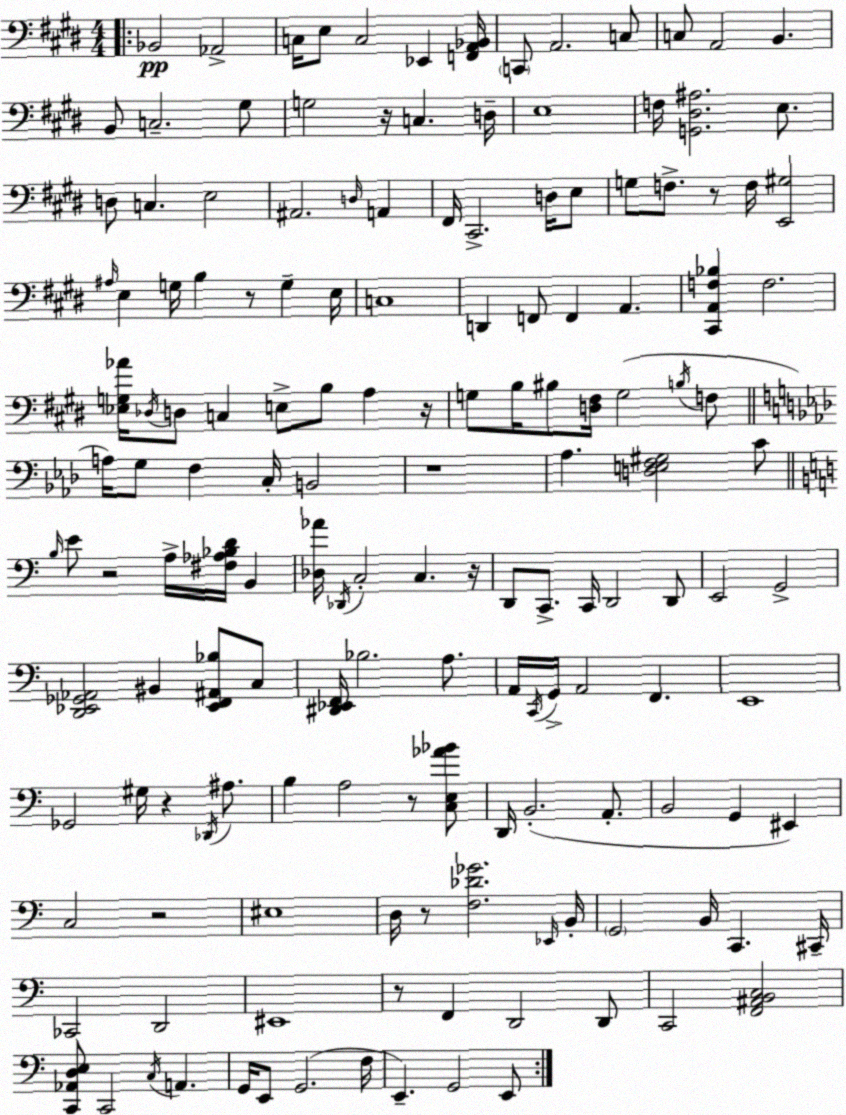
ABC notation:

X:1
T:
M:4/4
L:1/8
K:E clef=bass
|: !pp!_B,,4 !accent!_A,,4 | =C,/2 E, =C,4 _E,,2 [=F,,A,,_B,,]/2 | =C,, A,,6 =C, | =C, A,,4 B,,3 |
B,, !tenuto!=C,6 G, | =G,4 z/2 =C,3 !tenuto!=D,/2 | E,8 | =F,/2 [=G,,D,^A,]6 E,3/2 |
=D, =C,3 E,4 | ^A,,6 {=D,/2} =A,,2 | F,,/2 !accent!C,,6 =D,/2 E, | =G, !accent!=F,3/2 z =F,/2 [E,,^G,]4 |
{^A,/2} E,2 =G,/2 B,2 z !tenuto!=G,2 E,/2 | =C,8 | =D,,2 =F,, =F,,2 A,,3 | [C,,A,,=F,_B,]2 =F,6 |
[_E,=G,_A]/2 {/_D,/2} =D, =C,2 !accent!=E, B, =A,2 z/2 | =G, B,/2 ^B, [=D,F,]/2 (=G,4 {/=B,/2} =F, ||
K:Fm clef=bass
=A,/2) G, F,2 .C,/2 =B,,4 | z8 | A,3 [=D,=E,F,^G,]4 C ||
K:Am clef=bass
{B,/2} E z4 !accent!A,/2 [^F,_A,_B,D]/2 =B,,2 | [_D,_A]/2 {/_D,,/2} .C,4 C,3 z/2 | D,, !accent!C,,3/2 C,,/2 D,,4 D,, | E,,4 !accent!G,,4 |
[D,,_E,,_G,,_A,,]4 ^B,,2 [_E,,F,,^A,,_B,] C, | [^D,,_E,,F,,]/2 _B,6 A,3/2 | A,,/2 {/C,,/2} !accent!G,,/2 A,,4 F,,3 | E,,8 |
_G,,4 ^G,/2 z2 {/_D,,/2} ^A,3/2 | B,2 A,4 z [C,E,_A_B] | D,,/2 (.B,,6 .A,,3/2 | B,,4 G,,2 ^E,,2) |
C,4 z4 | ^E,8 | D,/2 z [F,_D_G]6 {_E,,/2} .B,,/2 | G,,4 B,,/2 C,,3 !tenuto!^C,,/2 |
_C,,4 D,,4 | ^E,,8 | z F,,2 D,,4 D,, | C,,4 [F,,^A,,B,,C,]4 |
[C,,_A,,D,E,] C,,4 {/C,/2} =A,,3 | G,,/2 E,, (G,,6 F,/2 | !tenuto!E,,3) G,,4 E,, :|